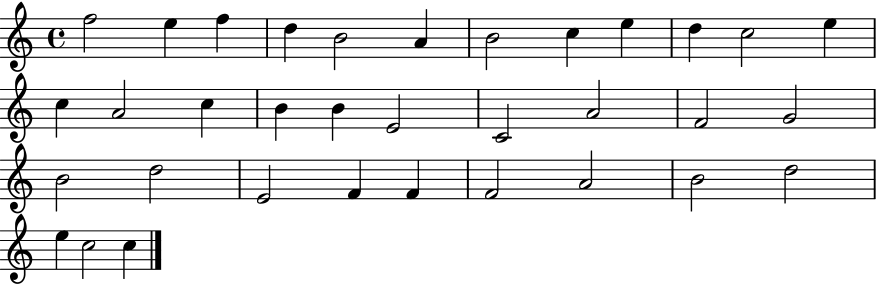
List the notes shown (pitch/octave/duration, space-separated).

F5/h E5/q F5/q D5/q B4/h A4/q B4/h C5/q E5/q D5/q C5/h E5/q C5/q A4/h C5/q B4/q B4/q E4/h C4/h A4/h F4/h G4/h B4/h D5/h E4/h F4/q F4/q F4/h A4/h B4/h D5/h E5/q C5/h C5/q